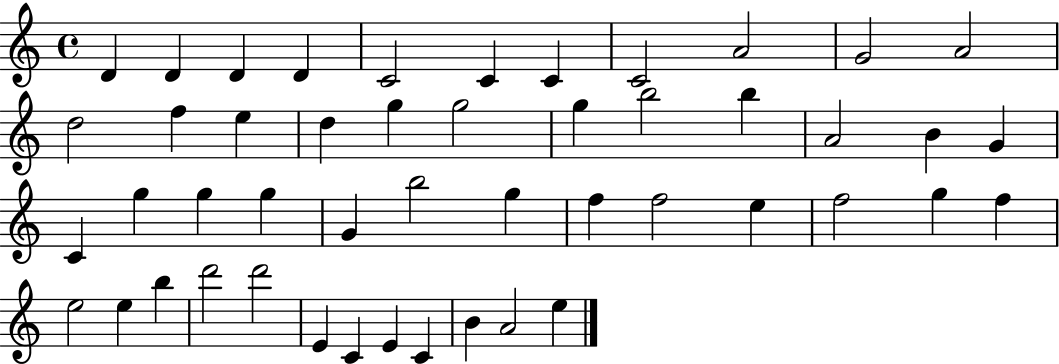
X:1
T:
M:C
L:1/8
K:C
D2 D2 D2 D2 | C4 C2 C2 | C4 A4 | G4 A4 |
d4 f2 e2 | d2 g2 g4 | g2 b4 b2 | A4 B2 G2 |
C2 g2 g2 g2 | G2 b4 g2 | f2 f4 e2 | f4 g2 f2 |
e4 e2 b2 | d'4 d'4 | E2 C2 E2 C2 | B2 A4 e2 |]